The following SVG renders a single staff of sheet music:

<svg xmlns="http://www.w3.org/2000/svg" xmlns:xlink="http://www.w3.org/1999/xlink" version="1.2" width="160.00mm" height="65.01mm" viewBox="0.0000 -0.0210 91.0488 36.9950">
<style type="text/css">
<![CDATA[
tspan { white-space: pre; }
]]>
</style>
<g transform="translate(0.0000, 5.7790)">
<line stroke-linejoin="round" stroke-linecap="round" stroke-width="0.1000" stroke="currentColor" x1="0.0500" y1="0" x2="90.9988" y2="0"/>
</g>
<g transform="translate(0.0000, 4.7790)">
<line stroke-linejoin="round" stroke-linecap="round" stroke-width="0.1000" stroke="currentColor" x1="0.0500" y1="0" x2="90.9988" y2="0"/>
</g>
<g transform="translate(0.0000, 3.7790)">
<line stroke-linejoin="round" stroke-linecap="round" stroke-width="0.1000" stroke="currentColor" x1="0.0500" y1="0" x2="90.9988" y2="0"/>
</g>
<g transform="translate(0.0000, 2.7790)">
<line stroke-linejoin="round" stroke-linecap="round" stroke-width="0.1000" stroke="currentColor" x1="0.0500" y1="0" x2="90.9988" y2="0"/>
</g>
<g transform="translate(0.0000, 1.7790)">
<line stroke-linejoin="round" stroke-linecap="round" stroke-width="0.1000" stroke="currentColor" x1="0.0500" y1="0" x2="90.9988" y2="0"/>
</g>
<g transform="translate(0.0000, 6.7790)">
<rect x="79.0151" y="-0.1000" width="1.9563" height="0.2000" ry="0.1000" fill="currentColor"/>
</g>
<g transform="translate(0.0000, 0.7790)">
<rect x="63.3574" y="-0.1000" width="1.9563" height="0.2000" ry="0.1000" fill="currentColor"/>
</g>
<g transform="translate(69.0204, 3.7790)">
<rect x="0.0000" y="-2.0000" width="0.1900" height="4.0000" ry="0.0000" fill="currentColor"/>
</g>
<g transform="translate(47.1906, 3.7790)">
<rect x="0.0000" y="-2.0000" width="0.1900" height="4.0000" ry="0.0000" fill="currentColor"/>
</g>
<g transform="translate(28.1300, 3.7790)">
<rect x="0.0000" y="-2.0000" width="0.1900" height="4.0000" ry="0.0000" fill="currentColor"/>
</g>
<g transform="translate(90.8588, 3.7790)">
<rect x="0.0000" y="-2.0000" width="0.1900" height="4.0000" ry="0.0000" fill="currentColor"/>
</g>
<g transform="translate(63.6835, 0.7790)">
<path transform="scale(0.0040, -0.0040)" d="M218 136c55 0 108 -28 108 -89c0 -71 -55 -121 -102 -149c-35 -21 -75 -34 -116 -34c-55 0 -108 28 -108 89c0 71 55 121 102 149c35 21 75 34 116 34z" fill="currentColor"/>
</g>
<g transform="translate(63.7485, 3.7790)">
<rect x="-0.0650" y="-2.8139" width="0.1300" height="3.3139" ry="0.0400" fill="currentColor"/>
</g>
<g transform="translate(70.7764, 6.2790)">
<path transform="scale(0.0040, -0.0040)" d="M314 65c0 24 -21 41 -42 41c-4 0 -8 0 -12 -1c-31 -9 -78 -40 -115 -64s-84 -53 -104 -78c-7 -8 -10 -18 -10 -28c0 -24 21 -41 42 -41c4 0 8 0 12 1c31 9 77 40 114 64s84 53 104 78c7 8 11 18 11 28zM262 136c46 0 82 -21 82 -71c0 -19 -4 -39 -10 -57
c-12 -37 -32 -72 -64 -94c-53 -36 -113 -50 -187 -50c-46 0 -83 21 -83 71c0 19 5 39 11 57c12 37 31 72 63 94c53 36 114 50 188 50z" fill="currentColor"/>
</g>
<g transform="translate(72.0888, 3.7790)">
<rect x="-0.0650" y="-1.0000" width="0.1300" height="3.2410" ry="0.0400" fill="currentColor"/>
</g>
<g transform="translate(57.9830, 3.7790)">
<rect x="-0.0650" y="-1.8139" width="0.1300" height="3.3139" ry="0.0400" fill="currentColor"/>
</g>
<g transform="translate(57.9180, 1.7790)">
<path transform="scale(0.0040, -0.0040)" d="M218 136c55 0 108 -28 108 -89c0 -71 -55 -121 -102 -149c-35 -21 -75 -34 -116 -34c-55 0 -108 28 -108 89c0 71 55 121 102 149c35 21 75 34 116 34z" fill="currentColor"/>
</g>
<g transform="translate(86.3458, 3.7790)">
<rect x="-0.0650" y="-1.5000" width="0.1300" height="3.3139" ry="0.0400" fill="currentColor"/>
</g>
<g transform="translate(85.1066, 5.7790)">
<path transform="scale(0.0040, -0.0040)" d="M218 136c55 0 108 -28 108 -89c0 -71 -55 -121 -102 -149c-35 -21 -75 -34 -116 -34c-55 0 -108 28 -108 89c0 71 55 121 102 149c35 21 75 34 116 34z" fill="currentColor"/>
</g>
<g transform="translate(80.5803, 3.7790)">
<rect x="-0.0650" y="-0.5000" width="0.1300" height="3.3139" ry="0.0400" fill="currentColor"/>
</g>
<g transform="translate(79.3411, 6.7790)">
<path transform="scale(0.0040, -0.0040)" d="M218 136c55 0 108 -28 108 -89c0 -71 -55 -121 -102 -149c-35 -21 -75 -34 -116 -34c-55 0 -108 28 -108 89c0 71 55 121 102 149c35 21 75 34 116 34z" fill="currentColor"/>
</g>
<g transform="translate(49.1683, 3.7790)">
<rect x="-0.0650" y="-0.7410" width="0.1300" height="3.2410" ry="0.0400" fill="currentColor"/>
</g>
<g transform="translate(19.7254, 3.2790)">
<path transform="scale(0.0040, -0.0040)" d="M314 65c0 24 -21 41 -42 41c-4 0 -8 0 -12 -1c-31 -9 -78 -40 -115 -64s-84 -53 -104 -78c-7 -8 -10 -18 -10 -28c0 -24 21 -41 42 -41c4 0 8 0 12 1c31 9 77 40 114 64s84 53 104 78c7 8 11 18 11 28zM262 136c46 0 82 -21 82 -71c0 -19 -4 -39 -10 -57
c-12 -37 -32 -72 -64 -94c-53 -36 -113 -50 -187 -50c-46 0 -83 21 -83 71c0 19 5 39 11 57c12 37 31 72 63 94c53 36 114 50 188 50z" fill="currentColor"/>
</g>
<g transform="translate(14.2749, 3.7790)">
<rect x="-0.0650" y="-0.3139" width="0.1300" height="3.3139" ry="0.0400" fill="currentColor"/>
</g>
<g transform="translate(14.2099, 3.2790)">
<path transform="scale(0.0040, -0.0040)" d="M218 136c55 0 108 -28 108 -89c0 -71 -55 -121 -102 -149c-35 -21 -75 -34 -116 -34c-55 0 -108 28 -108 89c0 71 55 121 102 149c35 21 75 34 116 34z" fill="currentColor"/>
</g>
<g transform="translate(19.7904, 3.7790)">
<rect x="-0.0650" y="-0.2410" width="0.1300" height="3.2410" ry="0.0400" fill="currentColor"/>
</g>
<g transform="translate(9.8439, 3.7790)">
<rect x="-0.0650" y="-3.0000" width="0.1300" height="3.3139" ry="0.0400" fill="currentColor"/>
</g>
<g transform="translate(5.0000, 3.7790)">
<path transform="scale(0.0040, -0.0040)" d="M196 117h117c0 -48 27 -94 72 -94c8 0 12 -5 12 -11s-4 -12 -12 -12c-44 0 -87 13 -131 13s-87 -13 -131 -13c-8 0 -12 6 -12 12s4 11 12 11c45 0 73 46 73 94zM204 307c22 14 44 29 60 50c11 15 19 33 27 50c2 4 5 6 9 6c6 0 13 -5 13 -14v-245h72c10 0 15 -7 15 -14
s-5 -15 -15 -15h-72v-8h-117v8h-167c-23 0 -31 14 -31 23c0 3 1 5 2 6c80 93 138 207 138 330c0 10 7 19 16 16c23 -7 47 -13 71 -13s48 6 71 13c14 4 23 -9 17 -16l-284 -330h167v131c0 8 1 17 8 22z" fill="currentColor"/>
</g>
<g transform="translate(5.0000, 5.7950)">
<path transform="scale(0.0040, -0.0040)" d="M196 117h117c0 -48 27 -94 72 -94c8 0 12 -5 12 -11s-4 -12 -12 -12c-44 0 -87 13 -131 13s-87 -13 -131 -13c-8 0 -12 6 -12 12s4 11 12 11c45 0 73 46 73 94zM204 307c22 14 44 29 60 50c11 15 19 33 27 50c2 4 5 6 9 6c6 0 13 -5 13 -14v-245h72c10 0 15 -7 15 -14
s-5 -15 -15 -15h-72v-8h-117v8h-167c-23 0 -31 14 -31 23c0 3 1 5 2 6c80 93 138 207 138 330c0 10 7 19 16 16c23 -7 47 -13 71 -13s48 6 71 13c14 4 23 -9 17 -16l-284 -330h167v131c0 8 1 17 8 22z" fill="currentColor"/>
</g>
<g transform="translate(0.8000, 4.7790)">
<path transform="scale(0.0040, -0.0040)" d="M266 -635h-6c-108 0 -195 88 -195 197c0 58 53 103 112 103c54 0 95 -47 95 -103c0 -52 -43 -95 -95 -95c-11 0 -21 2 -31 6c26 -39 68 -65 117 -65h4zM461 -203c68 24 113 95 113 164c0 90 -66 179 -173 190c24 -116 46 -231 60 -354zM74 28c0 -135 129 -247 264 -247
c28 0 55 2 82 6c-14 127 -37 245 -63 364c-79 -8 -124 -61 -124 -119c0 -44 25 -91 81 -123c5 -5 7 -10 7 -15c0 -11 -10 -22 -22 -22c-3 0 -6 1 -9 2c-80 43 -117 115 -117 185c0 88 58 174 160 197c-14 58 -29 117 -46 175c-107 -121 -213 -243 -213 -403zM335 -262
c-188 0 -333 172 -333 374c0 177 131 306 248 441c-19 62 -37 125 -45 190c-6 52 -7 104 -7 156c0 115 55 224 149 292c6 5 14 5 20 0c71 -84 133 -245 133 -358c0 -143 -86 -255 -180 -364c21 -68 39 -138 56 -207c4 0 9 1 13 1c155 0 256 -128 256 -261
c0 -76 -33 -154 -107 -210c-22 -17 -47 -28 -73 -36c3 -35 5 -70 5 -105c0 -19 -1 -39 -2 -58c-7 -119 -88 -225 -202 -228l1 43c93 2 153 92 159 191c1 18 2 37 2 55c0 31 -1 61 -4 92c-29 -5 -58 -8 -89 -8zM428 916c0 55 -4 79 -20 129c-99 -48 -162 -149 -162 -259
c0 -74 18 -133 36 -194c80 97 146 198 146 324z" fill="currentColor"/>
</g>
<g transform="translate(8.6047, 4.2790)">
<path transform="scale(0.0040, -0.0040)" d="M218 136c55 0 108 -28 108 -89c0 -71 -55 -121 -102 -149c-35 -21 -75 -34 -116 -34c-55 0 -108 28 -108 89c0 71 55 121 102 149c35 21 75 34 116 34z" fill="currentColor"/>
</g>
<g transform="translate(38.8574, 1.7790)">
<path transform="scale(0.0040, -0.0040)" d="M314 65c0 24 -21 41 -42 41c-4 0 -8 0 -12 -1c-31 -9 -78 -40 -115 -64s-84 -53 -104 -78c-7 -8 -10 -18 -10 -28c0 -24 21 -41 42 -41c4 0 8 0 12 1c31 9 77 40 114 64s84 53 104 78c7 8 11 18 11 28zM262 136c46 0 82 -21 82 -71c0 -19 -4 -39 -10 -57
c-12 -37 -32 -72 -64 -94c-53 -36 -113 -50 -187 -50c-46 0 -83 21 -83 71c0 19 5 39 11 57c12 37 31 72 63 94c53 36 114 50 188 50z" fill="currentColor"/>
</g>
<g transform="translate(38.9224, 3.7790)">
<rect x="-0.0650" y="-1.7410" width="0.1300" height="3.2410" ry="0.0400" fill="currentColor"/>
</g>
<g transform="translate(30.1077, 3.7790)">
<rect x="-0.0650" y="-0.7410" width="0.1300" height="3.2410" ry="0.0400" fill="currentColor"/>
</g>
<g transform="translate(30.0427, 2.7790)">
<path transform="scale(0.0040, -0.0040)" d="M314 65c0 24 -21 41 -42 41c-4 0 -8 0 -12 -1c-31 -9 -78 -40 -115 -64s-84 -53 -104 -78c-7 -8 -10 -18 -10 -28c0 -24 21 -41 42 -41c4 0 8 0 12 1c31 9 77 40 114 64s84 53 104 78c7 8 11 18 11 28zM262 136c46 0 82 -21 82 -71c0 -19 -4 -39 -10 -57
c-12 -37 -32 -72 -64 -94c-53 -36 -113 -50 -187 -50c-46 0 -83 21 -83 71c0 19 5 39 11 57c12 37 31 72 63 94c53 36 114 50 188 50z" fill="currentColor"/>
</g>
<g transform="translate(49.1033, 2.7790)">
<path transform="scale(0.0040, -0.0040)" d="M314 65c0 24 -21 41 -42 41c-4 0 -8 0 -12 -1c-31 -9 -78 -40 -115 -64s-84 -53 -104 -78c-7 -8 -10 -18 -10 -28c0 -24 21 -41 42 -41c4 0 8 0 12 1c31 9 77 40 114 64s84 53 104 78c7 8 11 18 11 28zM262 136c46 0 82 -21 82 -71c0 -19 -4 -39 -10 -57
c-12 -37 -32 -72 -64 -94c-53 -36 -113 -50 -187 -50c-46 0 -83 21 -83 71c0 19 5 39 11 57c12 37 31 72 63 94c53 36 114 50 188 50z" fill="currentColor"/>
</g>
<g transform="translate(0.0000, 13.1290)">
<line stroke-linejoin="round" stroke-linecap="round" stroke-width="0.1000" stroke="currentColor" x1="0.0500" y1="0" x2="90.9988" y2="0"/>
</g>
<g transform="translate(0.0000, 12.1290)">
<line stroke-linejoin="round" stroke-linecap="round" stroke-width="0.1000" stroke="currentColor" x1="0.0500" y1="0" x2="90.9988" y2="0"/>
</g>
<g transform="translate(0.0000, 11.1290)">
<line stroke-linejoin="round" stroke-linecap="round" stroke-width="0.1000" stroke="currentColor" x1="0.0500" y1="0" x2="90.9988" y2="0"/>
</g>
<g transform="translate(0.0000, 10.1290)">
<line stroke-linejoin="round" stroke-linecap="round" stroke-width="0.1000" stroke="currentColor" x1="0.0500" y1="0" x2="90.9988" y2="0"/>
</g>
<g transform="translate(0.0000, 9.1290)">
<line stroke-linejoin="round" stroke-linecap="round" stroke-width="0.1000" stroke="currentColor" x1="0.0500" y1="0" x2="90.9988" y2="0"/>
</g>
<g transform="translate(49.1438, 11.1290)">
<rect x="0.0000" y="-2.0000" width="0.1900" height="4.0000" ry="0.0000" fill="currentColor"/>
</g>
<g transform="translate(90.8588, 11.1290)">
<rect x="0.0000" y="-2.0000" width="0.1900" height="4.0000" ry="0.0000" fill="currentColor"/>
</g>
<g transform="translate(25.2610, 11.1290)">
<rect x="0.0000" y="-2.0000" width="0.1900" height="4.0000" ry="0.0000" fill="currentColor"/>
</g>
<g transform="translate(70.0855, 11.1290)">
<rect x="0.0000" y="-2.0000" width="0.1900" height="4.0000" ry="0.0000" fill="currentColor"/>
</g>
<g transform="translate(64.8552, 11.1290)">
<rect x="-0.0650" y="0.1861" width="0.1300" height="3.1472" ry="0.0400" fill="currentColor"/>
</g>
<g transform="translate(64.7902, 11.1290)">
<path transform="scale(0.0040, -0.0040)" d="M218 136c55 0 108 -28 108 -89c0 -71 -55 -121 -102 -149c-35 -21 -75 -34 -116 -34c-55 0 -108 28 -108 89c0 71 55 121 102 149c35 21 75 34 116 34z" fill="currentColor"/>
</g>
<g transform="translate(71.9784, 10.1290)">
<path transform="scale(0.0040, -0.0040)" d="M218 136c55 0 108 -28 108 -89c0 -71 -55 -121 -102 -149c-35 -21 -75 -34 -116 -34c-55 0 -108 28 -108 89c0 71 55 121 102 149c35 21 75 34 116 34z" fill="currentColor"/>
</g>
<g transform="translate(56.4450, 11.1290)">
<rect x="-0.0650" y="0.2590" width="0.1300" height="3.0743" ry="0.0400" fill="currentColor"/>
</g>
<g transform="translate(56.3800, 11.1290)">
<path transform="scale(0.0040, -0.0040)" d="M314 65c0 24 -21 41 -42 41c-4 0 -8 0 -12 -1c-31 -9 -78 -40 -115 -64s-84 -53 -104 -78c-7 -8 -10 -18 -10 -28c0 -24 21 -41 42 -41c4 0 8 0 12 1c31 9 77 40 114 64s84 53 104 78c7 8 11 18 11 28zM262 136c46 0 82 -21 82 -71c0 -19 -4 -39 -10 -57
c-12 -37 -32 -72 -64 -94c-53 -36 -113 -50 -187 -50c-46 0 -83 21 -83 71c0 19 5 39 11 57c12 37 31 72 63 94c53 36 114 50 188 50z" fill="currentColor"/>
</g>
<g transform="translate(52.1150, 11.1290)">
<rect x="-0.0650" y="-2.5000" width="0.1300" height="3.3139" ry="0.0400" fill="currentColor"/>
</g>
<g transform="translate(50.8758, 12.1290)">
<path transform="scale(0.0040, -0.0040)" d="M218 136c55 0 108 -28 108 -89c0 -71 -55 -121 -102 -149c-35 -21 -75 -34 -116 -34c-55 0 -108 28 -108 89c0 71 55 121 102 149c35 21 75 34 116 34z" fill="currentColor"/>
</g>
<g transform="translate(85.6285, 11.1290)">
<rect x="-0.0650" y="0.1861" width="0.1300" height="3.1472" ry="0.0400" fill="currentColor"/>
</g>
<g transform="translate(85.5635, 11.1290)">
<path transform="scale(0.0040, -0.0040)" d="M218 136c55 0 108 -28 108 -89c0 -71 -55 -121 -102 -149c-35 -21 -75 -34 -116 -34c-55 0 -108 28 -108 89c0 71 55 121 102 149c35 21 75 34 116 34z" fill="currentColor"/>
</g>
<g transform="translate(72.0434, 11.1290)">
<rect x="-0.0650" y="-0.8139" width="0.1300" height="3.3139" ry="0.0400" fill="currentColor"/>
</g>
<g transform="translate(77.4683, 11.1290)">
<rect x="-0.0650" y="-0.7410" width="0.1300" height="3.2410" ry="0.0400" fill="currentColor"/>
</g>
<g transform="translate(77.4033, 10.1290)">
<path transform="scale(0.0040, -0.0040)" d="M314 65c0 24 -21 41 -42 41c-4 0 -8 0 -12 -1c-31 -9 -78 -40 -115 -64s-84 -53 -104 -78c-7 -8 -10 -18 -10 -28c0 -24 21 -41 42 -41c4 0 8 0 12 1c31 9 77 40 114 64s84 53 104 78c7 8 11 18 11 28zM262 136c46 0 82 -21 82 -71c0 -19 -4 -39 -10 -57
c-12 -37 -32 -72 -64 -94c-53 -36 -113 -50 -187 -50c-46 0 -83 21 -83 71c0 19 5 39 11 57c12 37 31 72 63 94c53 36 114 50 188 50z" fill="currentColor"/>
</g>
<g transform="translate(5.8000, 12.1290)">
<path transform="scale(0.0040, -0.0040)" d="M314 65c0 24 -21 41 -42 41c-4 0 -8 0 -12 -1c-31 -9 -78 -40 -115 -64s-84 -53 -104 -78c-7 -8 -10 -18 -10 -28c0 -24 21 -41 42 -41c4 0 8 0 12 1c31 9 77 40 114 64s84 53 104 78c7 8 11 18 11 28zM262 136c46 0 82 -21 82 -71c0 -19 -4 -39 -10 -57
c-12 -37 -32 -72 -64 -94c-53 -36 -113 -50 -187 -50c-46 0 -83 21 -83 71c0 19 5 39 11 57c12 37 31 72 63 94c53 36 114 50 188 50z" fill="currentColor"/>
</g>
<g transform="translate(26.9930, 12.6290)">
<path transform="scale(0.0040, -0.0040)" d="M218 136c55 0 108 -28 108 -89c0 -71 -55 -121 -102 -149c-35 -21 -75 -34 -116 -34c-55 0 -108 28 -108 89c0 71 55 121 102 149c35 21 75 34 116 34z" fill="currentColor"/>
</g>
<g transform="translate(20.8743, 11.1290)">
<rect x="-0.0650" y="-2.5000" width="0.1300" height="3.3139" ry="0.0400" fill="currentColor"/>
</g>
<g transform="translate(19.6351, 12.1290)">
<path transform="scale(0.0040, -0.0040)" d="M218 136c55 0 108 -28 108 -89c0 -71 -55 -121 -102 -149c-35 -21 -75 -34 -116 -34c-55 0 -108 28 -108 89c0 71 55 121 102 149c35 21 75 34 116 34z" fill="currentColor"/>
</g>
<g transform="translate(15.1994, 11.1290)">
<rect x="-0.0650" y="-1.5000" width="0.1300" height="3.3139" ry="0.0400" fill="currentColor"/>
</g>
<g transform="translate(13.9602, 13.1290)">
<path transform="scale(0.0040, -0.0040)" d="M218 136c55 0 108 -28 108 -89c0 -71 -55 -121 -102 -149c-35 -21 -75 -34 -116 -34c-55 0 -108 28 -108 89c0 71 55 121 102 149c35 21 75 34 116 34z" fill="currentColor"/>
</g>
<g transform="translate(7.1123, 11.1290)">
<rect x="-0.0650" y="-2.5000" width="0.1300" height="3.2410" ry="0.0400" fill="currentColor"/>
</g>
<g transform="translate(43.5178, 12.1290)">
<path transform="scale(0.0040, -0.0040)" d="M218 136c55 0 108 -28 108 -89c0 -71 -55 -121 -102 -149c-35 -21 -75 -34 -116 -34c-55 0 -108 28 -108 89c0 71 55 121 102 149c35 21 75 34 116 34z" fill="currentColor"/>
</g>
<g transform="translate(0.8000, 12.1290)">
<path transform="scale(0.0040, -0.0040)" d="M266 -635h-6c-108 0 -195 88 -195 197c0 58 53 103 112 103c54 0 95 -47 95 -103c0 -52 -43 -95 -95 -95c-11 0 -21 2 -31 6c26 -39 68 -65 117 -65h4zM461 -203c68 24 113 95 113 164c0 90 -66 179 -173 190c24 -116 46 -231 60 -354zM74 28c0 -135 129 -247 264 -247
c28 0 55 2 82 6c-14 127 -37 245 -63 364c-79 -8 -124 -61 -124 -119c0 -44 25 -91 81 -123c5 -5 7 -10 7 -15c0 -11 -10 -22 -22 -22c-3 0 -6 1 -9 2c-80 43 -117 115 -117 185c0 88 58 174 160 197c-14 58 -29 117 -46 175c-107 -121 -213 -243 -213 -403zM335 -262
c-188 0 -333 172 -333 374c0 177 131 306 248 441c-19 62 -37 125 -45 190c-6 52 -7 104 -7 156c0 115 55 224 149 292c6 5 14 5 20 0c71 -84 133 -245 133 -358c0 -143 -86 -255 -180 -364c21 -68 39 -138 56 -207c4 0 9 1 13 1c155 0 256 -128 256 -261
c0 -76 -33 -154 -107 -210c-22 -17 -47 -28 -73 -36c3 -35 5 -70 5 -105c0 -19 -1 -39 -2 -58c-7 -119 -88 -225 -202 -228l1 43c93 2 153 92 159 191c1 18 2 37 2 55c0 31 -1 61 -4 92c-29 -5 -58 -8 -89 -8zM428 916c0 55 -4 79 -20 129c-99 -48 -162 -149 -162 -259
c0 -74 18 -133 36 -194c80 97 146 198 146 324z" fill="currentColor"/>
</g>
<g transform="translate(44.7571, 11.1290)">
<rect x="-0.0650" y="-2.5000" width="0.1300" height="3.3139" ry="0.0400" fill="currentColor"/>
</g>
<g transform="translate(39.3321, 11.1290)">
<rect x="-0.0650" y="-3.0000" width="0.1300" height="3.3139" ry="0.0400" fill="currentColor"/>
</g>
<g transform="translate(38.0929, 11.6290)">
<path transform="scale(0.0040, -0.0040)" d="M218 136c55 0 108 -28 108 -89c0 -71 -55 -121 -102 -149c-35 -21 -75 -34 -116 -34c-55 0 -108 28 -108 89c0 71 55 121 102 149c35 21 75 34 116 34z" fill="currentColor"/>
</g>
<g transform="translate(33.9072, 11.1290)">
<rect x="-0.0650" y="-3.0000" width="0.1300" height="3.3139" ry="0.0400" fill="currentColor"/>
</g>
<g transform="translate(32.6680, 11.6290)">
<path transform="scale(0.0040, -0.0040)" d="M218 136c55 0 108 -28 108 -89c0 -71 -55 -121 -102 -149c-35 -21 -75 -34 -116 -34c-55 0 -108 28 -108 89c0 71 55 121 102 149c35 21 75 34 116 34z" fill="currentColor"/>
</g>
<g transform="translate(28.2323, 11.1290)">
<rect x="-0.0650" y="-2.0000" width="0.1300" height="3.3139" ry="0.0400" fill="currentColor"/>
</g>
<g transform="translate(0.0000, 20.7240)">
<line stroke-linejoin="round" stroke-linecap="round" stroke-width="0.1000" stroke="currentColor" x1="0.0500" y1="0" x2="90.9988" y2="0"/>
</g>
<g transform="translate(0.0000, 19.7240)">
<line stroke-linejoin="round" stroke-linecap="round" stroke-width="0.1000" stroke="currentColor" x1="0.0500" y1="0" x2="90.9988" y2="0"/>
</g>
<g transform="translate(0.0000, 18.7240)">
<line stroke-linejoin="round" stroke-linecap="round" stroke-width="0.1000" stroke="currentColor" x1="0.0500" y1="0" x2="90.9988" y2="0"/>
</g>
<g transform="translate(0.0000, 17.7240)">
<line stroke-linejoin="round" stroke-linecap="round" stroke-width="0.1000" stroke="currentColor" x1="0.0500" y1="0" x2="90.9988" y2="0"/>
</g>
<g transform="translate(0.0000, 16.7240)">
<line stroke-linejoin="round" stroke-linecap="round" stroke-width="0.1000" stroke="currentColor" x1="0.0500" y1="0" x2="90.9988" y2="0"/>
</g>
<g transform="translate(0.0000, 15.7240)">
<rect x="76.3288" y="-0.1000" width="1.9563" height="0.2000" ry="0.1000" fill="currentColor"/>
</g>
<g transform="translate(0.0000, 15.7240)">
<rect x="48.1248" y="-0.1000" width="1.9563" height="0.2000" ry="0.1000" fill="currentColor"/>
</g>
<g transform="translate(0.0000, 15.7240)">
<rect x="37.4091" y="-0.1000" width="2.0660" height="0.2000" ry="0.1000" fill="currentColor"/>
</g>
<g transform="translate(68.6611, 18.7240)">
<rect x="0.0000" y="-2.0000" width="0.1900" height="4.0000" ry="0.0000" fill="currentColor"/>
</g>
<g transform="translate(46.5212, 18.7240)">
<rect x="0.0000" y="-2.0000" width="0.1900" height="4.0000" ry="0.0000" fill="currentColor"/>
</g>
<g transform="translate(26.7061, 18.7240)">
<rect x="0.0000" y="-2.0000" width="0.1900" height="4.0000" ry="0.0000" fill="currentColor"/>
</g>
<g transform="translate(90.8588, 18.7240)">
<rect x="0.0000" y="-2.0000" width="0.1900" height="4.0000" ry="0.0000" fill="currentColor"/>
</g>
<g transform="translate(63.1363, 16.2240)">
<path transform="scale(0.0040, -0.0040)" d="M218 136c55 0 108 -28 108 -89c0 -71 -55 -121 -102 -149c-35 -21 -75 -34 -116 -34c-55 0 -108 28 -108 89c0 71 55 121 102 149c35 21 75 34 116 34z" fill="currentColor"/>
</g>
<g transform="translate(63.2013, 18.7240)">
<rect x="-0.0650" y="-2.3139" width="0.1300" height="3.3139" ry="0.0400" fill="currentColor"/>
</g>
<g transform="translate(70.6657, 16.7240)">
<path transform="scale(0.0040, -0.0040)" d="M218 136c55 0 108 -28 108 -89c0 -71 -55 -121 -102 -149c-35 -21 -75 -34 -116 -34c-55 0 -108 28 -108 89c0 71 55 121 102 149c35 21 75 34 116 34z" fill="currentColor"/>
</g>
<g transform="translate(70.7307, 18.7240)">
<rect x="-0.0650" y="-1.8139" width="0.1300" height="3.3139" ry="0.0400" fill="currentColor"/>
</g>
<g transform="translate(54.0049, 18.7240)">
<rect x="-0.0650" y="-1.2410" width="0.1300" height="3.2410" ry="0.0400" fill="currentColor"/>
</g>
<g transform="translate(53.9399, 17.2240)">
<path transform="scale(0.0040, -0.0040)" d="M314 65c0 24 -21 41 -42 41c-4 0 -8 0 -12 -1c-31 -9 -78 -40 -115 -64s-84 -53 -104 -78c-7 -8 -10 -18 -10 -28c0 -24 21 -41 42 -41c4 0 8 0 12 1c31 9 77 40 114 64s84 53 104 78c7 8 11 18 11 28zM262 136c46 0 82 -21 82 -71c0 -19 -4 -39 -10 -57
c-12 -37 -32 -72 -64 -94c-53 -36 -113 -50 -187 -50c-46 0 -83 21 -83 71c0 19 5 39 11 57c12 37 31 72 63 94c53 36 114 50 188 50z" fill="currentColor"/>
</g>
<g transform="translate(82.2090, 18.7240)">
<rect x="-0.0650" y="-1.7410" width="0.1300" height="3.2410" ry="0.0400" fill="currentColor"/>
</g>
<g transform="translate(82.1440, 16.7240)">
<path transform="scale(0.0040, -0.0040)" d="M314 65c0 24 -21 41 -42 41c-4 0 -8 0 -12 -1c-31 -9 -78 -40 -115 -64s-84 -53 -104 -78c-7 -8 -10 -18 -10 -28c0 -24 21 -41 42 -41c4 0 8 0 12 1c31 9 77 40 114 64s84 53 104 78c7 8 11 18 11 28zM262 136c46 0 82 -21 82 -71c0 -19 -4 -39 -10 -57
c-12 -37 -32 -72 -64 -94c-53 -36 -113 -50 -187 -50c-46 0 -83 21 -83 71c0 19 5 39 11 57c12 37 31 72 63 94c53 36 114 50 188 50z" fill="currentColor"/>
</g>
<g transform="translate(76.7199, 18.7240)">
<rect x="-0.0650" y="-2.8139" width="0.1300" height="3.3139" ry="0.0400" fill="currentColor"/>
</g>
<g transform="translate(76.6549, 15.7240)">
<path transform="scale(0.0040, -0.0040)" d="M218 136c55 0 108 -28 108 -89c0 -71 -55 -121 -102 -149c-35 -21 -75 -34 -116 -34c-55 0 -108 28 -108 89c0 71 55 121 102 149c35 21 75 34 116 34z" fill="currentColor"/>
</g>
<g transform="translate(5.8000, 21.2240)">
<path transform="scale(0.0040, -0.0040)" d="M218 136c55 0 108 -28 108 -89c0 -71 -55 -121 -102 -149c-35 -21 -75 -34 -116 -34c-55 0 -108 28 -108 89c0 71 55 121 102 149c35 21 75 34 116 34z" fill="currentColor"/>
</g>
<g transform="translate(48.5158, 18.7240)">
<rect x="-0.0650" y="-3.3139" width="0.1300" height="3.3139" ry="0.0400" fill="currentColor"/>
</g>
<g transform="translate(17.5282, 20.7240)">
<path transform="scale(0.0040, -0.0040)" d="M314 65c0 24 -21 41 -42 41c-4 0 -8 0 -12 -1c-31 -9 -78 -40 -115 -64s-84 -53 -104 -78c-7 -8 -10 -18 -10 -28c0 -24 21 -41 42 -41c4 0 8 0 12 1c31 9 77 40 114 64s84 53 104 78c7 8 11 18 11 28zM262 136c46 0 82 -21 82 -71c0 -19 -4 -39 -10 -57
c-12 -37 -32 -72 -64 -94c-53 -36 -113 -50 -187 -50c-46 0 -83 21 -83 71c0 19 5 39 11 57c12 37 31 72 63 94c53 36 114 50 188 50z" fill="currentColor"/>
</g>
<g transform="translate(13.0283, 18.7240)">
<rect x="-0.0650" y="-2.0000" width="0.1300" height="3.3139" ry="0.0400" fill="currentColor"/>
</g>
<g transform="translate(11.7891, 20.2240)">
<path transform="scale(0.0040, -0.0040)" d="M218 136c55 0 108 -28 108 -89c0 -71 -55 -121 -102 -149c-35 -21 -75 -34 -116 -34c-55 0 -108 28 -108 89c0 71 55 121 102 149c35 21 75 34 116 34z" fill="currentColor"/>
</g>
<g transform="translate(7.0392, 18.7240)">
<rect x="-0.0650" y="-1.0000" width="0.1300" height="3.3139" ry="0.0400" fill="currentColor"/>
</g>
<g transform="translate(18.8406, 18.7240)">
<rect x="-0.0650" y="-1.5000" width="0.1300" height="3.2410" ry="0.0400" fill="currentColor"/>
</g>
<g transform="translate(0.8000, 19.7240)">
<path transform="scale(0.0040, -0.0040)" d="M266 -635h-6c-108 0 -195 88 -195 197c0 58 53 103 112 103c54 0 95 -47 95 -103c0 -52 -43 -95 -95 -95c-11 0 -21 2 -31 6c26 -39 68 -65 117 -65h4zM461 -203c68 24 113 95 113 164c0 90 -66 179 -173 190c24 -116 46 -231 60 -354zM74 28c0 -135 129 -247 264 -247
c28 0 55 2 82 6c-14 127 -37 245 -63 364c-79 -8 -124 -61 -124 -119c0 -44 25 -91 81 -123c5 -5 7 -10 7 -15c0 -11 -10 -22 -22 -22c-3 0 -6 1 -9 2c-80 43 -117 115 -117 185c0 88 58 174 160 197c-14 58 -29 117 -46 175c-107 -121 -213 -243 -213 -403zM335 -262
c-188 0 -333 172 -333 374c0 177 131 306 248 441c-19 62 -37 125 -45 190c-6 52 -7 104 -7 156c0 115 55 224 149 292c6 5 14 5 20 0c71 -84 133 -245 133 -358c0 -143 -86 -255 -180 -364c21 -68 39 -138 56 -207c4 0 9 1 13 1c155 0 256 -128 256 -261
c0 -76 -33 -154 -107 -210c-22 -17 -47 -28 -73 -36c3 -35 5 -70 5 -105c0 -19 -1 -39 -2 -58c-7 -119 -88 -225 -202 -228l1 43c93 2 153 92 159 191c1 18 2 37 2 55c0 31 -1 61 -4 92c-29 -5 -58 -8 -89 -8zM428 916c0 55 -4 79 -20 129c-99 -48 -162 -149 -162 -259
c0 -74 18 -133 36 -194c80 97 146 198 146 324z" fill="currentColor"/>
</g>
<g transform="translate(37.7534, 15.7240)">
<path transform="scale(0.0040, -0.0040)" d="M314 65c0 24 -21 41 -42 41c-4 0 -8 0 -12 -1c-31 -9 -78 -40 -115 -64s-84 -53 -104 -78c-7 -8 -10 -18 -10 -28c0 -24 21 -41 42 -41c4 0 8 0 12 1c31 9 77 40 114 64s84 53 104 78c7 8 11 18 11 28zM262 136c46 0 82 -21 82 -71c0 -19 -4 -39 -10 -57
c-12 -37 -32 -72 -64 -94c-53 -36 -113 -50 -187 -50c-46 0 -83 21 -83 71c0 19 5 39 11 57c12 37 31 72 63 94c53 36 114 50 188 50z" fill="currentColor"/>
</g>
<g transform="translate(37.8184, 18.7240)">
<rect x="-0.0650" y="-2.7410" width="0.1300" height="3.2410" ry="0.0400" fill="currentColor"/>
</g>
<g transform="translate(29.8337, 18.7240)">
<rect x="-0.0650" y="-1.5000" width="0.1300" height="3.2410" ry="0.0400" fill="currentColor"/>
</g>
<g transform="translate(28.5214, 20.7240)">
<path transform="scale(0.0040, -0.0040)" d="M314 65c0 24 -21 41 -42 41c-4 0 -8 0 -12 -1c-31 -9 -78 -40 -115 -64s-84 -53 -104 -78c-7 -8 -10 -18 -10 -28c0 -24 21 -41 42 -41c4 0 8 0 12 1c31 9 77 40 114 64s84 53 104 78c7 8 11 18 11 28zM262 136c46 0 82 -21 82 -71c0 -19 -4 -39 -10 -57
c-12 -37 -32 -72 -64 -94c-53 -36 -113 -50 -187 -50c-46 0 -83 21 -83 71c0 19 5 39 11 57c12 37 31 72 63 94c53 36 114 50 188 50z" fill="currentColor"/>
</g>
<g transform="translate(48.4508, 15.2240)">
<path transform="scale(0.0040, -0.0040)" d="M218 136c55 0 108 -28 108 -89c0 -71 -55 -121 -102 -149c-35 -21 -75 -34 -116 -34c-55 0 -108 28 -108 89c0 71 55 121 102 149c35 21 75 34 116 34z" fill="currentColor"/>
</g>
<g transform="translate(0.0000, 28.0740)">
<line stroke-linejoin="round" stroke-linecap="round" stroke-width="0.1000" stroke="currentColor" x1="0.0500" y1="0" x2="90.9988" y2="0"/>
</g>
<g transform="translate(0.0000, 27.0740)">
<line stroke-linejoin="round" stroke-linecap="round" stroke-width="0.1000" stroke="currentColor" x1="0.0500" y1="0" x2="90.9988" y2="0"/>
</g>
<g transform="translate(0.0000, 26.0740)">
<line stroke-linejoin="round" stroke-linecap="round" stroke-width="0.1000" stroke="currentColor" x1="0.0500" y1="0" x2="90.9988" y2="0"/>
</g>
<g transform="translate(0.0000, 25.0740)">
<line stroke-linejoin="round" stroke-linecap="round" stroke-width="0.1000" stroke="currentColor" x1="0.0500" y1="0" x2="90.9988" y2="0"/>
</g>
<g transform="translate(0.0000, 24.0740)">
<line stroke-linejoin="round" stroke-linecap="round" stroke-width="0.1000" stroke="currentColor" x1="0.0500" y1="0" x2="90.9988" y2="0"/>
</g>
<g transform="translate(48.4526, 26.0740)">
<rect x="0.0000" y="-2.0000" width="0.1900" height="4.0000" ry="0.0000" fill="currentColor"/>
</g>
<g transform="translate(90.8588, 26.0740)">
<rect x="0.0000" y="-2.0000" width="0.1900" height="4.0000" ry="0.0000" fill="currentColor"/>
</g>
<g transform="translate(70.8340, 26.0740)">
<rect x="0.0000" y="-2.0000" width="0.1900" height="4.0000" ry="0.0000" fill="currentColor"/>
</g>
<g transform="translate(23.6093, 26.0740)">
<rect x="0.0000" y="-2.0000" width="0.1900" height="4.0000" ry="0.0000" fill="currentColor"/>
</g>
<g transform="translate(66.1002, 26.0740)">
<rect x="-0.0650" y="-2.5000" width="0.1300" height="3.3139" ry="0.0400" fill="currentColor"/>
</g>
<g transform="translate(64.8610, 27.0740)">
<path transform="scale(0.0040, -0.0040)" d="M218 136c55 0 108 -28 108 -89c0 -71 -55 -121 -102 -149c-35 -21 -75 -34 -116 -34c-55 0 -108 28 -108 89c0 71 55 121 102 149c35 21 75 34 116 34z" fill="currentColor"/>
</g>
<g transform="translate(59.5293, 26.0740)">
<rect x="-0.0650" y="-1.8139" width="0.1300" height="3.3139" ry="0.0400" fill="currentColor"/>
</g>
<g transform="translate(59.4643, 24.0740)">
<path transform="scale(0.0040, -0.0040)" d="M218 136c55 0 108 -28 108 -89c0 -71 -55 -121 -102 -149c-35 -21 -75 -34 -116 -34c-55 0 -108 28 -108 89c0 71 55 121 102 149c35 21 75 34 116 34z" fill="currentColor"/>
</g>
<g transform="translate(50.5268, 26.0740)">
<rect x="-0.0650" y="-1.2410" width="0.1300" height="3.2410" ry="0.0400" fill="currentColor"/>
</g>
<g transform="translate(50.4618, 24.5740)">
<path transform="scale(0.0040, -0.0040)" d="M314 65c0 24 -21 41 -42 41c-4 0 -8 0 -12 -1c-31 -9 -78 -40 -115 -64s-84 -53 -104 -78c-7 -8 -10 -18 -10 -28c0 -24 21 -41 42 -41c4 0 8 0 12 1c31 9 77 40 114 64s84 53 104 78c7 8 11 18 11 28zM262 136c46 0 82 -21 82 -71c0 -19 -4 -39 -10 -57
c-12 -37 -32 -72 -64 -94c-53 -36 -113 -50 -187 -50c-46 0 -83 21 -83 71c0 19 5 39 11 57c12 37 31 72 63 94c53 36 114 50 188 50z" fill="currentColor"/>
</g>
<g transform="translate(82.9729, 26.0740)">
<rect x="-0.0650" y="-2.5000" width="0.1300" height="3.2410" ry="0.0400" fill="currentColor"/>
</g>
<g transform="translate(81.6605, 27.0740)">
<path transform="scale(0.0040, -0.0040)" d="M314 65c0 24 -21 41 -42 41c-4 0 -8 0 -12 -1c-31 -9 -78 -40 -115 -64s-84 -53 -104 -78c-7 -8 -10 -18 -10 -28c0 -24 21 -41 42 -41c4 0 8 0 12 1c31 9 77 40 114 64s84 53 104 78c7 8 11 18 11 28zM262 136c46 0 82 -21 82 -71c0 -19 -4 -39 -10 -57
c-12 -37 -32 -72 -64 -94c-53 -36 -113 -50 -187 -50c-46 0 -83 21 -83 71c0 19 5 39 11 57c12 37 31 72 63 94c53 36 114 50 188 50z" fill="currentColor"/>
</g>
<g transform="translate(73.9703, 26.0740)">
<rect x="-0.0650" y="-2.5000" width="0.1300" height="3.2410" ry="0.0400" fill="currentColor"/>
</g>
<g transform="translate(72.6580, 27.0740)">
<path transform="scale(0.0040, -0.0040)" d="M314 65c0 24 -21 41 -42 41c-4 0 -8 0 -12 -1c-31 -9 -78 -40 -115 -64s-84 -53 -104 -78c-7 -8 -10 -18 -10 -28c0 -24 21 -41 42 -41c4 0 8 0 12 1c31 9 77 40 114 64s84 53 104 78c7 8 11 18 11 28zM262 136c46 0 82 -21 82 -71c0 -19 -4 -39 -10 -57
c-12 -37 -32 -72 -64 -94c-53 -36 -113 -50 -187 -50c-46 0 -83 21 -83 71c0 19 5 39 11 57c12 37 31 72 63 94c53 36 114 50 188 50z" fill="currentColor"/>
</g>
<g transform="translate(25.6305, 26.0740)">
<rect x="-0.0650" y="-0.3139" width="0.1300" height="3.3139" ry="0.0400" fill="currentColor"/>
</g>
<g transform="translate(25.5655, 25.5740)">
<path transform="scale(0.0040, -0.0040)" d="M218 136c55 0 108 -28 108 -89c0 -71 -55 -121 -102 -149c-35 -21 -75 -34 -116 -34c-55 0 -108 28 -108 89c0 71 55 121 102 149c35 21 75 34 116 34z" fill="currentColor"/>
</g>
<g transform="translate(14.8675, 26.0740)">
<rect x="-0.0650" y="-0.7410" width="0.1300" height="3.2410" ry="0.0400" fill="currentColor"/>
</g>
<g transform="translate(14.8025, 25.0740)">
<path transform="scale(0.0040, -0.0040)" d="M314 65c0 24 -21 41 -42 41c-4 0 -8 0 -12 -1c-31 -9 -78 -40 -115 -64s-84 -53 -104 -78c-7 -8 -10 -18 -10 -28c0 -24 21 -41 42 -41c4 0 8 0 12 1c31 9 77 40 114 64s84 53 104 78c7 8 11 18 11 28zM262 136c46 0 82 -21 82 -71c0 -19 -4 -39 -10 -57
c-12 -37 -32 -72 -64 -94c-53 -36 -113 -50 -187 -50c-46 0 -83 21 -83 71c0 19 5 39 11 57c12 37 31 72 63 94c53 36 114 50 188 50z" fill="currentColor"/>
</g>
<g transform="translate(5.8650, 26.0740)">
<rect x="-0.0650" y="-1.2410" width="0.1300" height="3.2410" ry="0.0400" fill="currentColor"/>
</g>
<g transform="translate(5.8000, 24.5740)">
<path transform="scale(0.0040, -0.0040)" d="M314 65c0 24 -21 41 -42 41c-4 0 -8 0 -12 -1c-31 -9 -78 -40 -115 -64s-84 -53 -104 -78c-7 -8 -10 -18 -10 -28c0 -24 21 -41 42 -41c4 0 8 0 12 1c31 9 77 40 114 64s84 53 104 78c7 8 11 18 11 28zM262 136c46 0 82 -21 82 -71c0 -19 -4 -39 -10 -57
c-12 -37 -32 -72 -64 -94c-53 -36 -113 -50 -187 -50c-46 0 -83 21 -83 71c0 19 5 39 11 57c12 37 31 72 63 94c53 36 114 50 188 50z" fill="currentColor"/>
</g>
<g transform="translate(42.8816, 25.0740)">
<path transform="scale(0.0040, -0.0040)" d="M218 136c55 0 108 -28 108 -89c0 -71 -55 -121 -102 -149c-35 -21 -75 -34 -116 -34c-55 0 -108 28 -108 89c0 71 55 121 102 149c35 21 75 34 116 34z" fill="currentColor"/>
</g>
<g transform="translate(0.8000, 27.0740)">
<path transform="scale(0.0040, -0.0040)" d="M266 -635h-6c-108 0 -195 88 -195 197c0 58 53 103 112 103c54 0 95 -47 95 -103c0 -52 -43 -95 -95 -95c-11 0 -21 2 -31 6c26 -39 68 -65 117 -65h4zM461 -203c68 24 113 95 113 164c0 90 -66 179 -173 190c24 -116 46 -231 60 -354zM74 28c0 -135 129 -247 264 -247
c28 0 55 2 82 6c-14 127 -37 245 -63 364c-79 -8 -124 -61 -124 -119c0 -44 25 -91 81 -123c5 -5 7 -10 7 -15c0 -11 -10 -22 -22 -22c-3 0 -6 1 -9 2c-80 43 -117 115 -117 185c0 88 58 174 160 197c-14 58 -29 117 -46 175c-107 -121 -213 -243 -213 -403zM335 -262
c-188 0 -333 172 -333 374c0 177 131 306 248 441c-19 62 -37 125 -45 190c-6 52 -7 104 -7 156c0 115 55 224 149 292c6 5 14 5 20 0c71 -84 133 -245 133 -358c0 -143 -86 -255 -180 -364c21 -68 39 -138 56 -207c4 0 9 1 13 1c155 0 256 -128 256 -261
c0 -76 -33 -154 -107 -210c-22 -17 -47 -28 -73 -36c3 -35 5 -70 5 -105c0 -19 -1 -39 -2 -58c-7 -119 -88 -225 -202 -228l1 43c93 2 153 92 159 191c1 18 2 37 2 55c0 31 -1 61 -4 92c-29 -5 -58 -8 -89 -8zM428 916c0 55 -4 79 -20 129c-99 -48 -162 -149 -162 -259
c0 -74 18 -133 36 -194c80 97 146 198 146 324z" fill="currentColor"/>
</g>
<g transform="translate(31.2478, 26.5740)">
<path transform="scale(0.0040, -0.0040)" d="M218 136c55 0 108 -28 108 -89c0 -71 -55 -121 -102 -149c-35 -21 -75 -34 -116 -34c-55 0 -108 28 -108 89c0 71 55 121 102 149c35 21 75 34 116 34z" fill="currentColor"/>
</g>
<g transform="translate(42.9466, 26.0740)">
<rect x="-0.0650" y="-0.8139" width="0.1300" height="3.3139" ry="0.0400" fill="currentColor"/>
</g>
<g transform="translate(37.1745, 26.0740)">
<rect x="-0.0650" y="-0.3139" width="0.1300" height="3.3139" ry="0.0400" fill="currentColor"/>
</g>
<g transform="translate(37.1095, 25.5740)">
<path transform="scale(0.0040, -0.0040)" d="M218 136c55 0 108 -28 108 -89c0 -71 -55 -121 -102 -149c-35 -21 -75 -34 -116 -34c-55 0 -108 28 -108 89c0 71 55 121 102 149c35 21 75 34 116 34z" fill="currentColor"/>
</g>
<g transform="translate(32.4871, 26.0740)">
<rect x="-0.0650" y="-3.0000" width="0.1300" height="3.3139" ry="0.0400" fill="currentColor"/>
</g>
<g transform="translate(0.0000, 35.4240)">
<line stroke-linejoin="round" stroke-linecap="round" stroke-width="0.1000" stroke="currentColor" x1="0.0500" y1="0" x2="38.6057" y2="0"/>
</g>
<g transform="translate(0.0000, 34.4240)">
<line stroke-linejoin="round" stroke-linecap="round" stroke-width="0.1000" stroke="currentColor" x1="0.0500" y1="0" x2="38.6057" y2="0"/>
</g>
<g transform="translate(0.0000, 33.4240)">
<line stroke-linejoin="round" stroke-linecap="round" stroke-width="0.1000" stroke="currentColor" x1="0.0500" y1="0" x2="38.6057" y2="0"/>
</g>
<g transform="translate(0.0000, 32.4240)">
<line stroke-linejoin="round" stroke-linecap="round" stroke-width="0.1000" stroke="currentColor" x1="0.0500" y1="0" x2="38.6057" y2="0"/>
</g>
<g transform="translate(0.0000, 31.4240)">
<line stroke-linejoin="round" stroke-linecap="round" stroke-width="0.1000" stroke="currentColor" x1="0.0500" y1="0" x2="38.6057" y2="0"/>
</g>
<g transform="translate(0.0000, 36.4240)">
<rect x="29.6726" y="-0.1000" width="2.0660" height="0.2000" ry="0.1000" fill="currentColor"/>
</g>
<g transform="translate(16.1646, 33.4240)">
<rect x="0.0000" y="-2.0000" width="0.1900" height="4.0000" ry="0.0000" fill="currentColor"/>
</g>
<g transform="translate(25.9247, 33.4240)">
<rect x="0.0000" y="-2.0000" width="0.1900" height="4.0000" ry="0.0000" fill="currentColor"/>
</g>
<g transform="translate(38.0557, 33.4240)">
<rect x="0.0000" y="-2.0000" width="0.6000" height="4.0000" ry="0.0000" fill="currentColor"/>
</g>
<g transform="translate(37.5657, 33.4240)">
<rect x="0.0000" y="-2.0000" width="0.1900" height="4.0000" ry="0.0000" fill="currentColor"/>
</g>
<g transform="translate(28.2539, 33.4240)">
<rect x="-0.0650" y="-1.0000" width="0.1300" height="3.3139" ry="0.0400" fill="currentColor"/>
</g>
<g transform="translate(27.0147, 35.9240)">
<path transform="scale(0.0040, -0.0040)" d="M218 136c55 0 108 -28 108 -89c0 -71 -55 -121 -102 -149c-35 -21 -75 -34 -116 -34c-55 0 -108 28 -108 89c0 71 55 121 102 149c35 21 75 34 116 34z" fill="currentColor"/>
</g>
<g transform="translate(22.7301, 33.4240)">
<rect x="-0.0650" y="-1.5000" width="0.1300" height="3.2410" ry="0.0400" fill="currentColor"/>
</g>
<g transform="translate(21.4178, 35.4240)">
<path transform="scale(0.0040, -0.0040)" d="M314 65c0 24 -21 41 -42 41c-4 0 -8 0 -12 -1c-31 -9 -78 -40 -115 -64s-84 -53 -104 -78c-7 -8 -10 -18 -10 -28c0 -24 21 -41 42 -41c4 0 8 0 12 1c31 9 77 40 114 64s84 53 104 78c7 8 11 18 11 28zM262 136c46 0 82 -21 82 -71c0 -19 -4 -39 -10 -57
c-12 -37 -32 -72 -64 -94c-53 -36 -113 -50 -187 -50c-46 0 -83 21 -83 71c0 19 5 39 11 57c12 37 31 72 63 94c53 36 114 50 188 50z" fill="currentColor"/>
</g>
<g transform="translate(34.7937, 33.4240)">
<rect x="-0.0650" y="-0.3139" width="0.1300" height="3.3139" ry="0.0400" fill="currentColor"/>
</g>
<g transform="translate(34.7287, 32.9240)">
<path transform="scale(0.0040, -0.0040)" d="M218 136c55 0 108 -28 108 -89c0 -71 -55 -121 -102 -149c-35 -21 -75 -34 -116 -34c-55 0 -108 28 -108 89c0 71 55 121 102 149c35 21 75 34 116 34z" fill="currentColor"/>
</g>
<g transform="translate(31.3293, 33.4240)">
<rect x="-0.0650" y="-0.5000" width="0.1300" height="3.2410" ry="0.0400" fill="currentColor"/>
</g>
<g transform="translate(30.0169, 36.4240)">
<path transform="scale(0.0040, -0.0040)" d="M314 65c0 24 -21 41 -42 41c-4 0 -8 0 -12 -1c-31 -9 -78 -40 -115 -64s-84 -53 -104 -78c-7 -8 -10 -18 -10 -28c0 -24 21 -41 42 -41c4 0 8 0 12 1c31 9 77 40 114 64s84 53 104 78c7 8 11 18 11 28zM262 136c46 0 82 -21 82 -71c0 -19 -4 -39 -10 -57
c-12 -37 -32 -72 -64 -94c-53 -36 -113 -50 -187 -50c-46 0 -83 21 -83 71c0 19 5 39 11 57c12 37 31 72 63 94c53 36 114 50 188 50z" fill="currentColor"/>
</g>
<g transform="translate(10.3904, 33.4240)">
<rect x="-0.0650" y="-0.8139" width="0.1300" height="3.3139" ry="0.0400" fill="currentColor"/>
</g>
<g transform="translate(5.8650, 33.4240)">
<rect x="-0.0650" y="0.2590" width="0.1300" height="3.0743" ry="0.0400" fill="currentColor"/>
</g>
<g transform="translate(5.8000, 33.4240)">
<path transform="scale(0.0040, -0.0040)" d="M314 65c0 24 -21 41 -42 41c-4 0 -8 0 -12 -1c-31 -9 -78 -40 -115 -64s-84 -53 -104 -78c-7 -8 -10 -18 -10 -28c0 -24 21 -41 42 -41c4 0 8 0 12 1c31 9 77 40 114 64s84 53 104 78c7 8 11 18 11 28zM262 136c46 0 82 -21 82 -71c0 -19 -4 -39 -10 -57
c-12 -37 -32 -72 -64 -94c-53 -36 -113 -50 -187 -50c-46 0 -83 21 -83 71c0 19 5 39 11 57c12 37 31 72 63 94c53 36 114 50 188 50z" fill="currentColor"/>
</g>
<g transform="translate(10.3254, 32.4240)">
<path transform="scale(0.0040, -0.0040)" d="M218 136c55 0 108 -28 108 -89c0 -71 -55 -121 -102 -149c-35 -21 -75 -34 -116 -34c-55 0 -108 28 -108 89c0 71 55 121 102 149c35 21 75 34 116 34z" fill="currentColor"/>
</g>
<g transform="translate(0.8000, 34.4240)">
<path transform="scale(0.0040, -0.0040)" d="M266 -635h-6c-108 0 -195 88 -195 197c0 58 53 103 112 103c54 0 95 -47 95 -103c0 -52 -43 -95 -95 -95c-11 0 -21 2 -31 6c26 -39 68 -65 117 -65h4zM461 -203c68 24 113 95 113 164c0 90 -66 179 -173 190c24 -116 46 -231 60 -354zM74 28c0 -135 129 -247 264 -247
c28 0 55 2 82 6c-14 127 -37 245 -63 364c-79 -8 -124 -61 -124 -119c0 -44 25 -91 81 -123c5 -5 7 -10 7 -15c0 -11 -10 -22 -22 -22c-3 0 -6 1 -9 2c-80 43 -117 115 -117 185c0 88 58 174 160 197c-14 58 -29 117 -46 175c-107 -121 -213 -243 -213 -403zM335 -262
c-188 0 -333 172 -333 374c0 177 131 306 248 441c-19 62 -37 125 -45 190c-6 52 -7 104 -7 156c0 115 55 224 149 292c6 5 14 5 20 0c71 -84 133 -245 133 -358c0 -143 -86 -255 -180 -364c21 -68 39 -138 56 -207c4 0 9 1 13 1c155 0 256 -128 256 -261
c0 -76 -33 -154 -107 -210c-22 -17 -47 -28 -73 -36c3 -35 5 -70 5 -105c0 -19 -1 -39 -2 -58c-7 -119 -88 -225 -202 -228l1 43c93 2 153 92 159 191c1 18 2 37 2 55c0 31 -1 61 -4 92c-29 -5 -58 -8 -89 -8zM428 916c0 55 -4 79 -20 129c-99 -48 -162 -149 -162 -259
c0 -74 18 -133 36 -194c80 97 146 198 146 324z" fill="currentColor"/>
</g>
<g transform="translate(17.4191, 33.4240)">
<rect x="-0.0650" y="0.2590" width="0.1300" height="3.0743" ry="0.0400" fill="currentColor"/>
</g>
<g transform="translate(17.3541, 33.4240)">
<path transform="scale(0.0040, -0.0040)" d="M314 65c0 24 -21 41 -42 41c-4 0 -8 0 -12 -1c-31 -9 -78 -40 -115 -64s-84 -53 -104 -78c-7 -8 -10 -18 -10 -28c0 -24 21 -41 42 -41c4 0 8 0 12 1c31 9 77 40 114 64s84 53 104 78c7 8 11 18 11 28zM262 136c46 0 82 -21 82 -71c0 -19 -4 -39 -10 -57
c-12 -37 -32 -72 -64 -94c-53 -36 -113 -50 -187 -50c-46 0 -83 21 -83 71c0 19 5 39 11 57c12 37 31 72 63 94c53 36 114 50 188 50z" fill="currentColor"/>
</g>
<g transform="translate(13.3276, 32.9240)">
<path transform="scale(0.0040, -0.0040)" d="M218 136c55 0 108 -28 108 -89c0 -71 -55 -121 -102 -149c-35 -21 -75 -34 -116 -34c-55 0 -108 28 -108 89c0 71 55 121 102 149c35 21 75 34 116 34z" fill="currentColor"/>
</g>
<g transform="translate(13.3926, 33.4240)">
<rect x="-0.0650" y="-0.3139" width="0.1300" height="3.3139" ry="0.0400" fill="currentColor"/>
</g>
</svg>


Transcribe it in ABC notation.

X:1
T:
M:4/4
L:1/8
K:C
A2 c2 c4 | d4 f4 | d4 f2 a2 | D4 C2 E2 |
G4 E2 G2 | F2 A2 A2 G2 | G2 B4 B2 | d2 d4 B2 |
D2 F2 E4 | E4 a4 | b2 e4 g2 | f2 a2 f4 |
e4 d4 | c2 A2 c2 d2 | e4 f2 G2 | G4 G4 |
B4 d2 c2 | B4 E4 | D2 C4 c2 |]